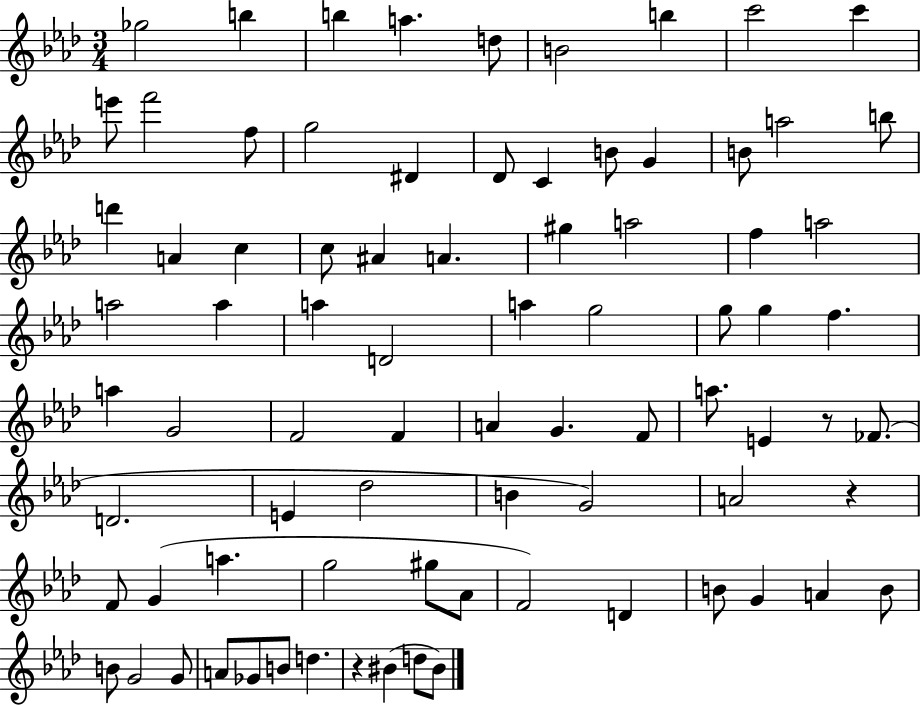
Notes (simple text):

Gb5/h B5/q B5/q A5/q. D5/e B4/h B5/q C6/h C6/q E6/e F6/h F5/e G5/h D#4/q Db4/e C4/q B4/e G4/q B4/e A5/h B5/e D6/q A4/q C5/q C5/e A#4/q A4/q. G#5/q A5/h F5/q A5/h A5/h A5/q A5/q D4/h A5/q G5/h G5/e G5/q F5/q. A5/q G4/h F4/h F4/q A4/q G4/q. F4/e A5/e. E4/q R/e Fb4/e. D4/h. E4/q Db5/h B4/q G4/h A4/h R/q F4/e G4/q A5/q. G5/h G#5/e Ab4/e F4/h D4/q B4/e G4/q A4/q B4/e B4/e G4/h G4/e A4/e Gb4/e B4/e D5/q. R/q B#4/q D5/e B#4/e